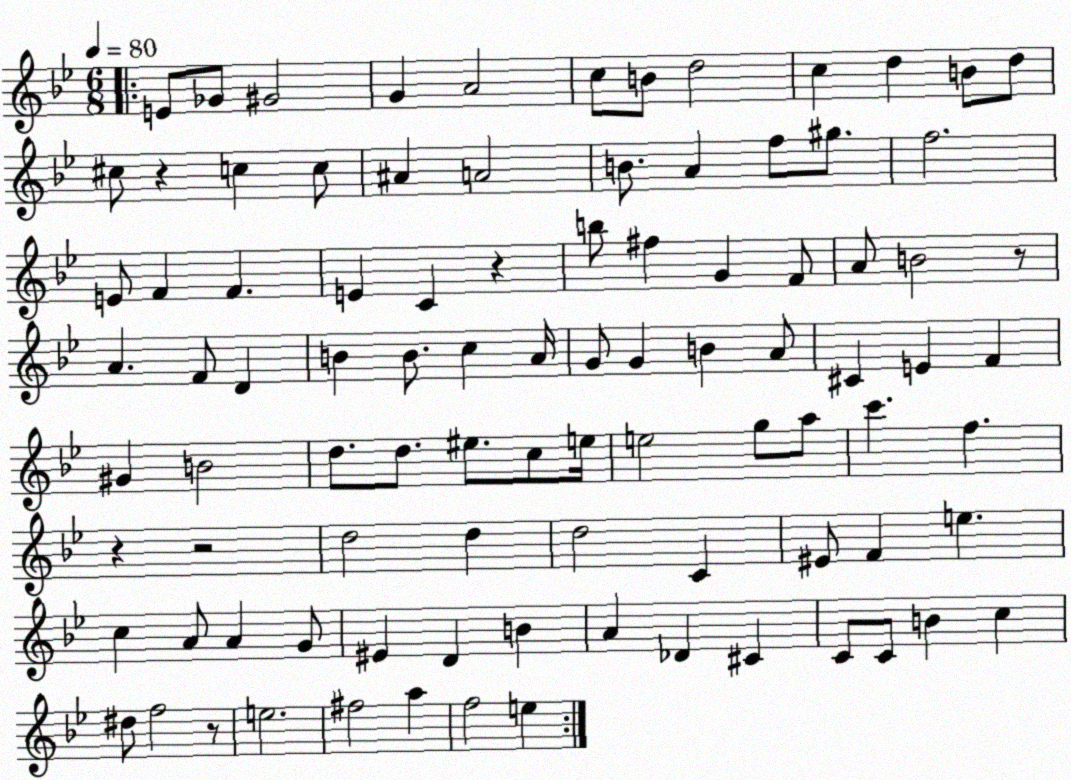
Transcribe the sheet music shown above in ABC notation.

X:1
T:
M:6/8
L:1/8
Q:1/4=80
K:Bb
|: =E _G ^G4 | G2 A4 | c =B d4 | c2 d2 =B d |
^c z2 =c2 =c | ^A2 =A4 | =B3/2 A2 f ^g3/2 | f6 |
=E F2 F3 | =E2 C2 z2 | =b ^f2 G2 =F | A =B4 z |
A3 F D2 | =B2 =B3/2 c2 A/2 | G G2 =B2 A | ^C2 =E2 F2 |
^G2 =B4 | d3/2 d3/2 ^e3/2 c =e/2 | =e4 g a | c'3 f3 |
z2 z4 | d4 d2 | d4 C2 | ^E F2 =e3 |
c2 A A2 G | ^E2 D2 =B2 | A2 _D2 ^C2 | C C =B2 c2 |
^d f4 z | =e6 | ^f4 a2 | f4 =e2 :|